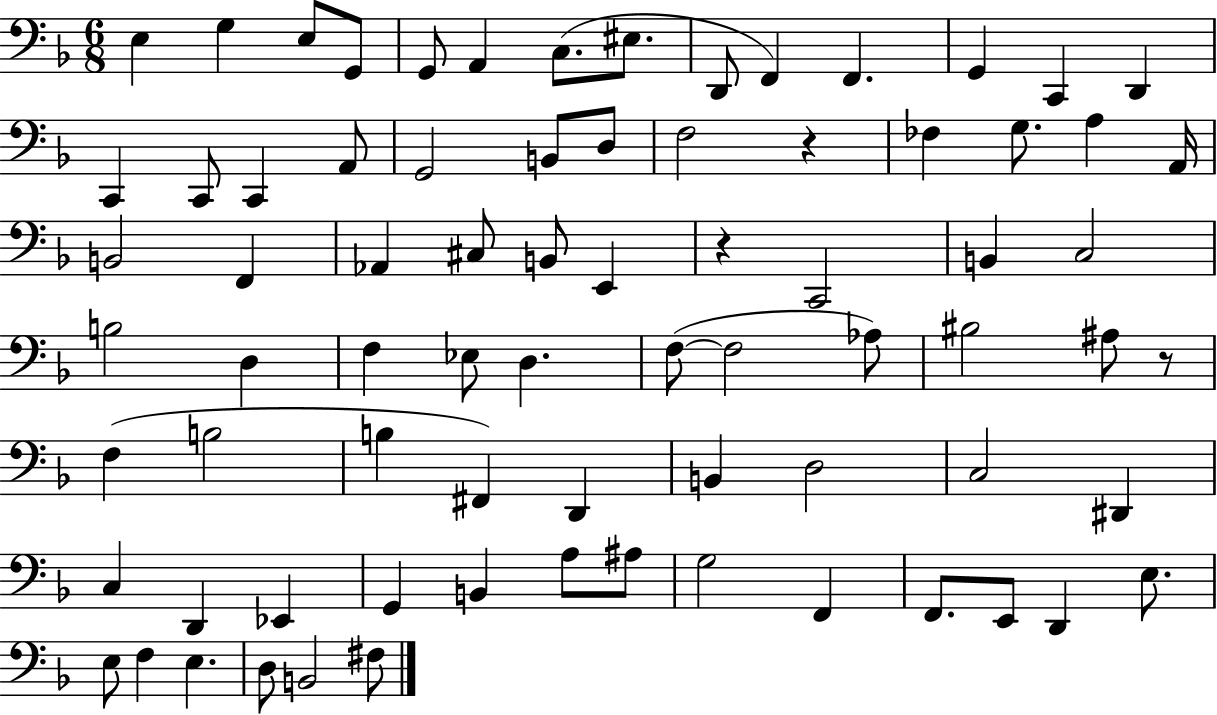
X:1
T:
M:6/8
L:1/8
K:F clef=bass
E,2 G,2 E, G,, | G,, A,,2 (C,3/2 ^E,3/2 | D,, F,,2) F,,3 | G,,2 C,,2 D,,2 |
C,,2 C,, C,,2 A,, | G,,4 =B,, D, | F,4 z2 | _F,2 G,3/2 A,2 A,,/2 |
=B,,4 F,,2 | _A,,2 ^C, =B,, E,,2 | z2 C,,4 | =B,,2 C,4 |
=B,4 D,2 | F,2 _E, D,3 | (F,- F,4 _A,) | ^B,4 ^A, z |
(F,2 =B,4 | =B,2 ^F,,2) D,,2 | =B,,2 D,4 | C,4 ^D,,2 |
C,2 D,,2 _E,,2 | G,,2 =B,,2 A, ^A, | G,4 F,,2 | F,,3/2 E,, D,,2 E,3/2 |
E, F,2 E,3 | D, =B,,4 ^F, |]